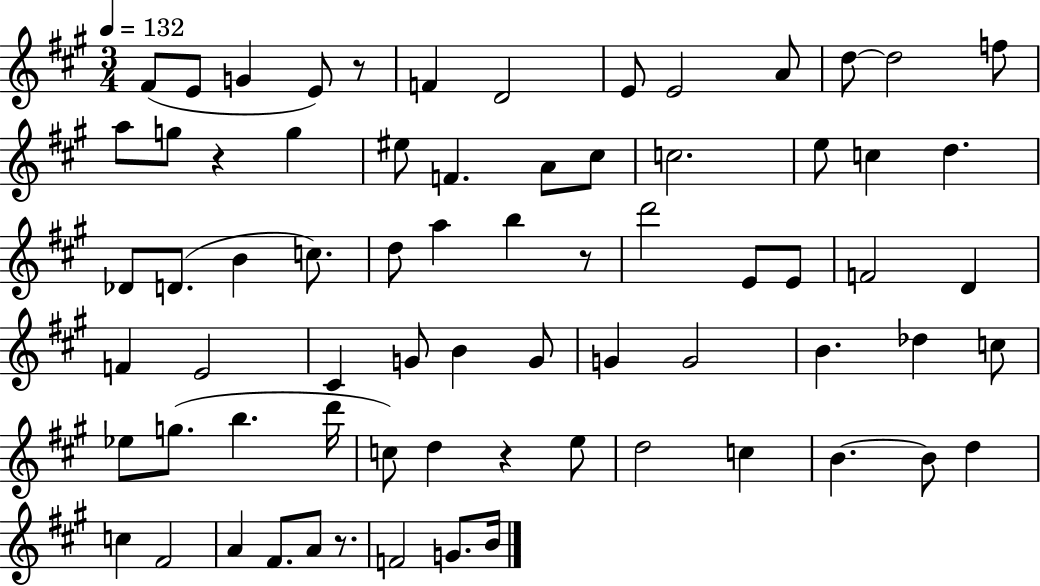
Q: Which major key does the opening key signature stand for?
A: A major